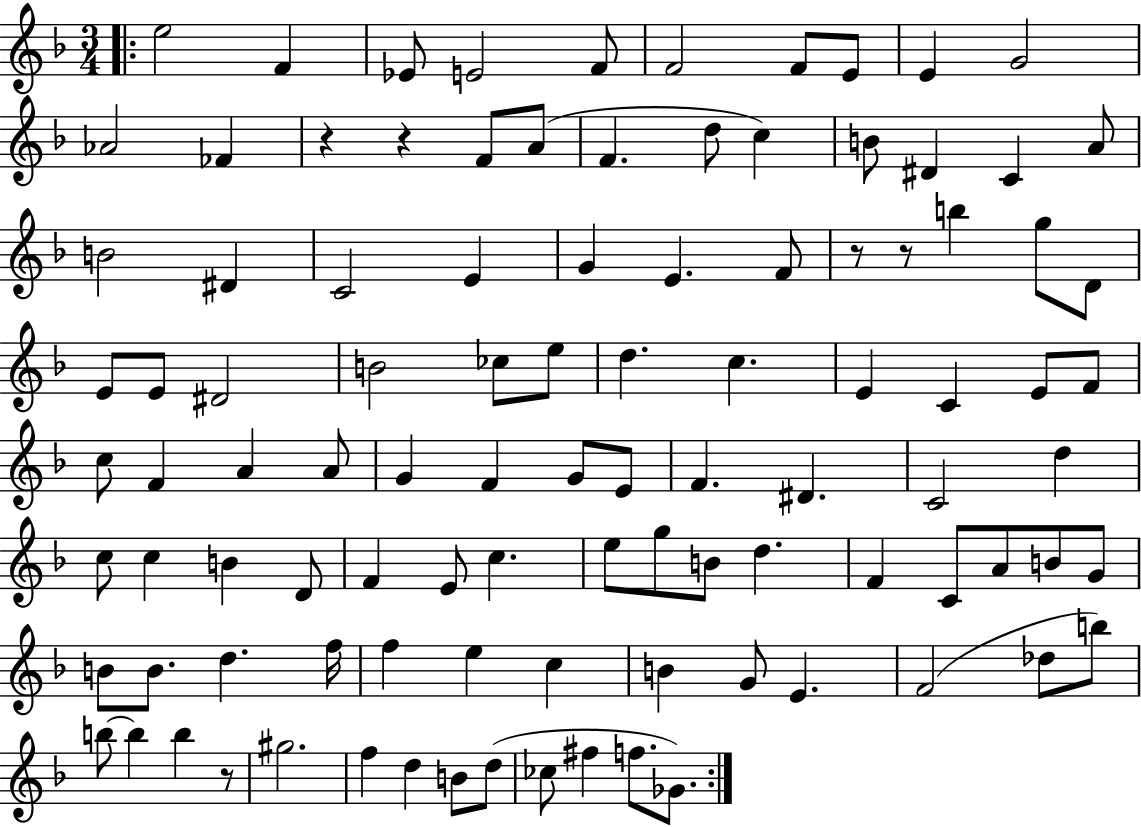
{
  \clef treble
  \numericTimeSignature
  \time 3/4
  \key f \major
  \repeat volta 2 { \bar ".|:" e''2 f'4 | ees'8 e'2 f'8 | f'2 f'8 e'8 | e'4 g'2 | \break aes'2 fes'4 | r4 r4 f'8 a'8( | f'4. d''8 c''4) | b'8 dis'4 c'4 a'8 | \break b'2 dis'4 | c'2 e'4 | g'4 e'4. f'8 | r8 r8 b''4 g''8 d'8 | \break e'8 e'8 dis'2 | b'2 ces''8 e''8 | d''4. c''4. | e'4 c'4 e'8 f'8 | \break c''8 f'4 a'4 a'8 | g'4 f'4 g'8 e'8 | f'4. dis'4. | c'2 d''4 | \break c''8 c''4 b'4 d'8 | f'4 e'8 c''4. | e''8 g''8 b'8 d''4. | f'4 c'8 a'8 b'8 g'8 | \break b'8 b'8. d''4. f''16 | f''4 e''4 c''4 | b'4 g'8 e'4. | f'2( des''8 b''8) | \break b''8~ b''4 b''4 r8 | gis''2. | f''4 d''4 b'8 d''8( | ces''8 fis''4 f''8. ges'8.) | \break }
}